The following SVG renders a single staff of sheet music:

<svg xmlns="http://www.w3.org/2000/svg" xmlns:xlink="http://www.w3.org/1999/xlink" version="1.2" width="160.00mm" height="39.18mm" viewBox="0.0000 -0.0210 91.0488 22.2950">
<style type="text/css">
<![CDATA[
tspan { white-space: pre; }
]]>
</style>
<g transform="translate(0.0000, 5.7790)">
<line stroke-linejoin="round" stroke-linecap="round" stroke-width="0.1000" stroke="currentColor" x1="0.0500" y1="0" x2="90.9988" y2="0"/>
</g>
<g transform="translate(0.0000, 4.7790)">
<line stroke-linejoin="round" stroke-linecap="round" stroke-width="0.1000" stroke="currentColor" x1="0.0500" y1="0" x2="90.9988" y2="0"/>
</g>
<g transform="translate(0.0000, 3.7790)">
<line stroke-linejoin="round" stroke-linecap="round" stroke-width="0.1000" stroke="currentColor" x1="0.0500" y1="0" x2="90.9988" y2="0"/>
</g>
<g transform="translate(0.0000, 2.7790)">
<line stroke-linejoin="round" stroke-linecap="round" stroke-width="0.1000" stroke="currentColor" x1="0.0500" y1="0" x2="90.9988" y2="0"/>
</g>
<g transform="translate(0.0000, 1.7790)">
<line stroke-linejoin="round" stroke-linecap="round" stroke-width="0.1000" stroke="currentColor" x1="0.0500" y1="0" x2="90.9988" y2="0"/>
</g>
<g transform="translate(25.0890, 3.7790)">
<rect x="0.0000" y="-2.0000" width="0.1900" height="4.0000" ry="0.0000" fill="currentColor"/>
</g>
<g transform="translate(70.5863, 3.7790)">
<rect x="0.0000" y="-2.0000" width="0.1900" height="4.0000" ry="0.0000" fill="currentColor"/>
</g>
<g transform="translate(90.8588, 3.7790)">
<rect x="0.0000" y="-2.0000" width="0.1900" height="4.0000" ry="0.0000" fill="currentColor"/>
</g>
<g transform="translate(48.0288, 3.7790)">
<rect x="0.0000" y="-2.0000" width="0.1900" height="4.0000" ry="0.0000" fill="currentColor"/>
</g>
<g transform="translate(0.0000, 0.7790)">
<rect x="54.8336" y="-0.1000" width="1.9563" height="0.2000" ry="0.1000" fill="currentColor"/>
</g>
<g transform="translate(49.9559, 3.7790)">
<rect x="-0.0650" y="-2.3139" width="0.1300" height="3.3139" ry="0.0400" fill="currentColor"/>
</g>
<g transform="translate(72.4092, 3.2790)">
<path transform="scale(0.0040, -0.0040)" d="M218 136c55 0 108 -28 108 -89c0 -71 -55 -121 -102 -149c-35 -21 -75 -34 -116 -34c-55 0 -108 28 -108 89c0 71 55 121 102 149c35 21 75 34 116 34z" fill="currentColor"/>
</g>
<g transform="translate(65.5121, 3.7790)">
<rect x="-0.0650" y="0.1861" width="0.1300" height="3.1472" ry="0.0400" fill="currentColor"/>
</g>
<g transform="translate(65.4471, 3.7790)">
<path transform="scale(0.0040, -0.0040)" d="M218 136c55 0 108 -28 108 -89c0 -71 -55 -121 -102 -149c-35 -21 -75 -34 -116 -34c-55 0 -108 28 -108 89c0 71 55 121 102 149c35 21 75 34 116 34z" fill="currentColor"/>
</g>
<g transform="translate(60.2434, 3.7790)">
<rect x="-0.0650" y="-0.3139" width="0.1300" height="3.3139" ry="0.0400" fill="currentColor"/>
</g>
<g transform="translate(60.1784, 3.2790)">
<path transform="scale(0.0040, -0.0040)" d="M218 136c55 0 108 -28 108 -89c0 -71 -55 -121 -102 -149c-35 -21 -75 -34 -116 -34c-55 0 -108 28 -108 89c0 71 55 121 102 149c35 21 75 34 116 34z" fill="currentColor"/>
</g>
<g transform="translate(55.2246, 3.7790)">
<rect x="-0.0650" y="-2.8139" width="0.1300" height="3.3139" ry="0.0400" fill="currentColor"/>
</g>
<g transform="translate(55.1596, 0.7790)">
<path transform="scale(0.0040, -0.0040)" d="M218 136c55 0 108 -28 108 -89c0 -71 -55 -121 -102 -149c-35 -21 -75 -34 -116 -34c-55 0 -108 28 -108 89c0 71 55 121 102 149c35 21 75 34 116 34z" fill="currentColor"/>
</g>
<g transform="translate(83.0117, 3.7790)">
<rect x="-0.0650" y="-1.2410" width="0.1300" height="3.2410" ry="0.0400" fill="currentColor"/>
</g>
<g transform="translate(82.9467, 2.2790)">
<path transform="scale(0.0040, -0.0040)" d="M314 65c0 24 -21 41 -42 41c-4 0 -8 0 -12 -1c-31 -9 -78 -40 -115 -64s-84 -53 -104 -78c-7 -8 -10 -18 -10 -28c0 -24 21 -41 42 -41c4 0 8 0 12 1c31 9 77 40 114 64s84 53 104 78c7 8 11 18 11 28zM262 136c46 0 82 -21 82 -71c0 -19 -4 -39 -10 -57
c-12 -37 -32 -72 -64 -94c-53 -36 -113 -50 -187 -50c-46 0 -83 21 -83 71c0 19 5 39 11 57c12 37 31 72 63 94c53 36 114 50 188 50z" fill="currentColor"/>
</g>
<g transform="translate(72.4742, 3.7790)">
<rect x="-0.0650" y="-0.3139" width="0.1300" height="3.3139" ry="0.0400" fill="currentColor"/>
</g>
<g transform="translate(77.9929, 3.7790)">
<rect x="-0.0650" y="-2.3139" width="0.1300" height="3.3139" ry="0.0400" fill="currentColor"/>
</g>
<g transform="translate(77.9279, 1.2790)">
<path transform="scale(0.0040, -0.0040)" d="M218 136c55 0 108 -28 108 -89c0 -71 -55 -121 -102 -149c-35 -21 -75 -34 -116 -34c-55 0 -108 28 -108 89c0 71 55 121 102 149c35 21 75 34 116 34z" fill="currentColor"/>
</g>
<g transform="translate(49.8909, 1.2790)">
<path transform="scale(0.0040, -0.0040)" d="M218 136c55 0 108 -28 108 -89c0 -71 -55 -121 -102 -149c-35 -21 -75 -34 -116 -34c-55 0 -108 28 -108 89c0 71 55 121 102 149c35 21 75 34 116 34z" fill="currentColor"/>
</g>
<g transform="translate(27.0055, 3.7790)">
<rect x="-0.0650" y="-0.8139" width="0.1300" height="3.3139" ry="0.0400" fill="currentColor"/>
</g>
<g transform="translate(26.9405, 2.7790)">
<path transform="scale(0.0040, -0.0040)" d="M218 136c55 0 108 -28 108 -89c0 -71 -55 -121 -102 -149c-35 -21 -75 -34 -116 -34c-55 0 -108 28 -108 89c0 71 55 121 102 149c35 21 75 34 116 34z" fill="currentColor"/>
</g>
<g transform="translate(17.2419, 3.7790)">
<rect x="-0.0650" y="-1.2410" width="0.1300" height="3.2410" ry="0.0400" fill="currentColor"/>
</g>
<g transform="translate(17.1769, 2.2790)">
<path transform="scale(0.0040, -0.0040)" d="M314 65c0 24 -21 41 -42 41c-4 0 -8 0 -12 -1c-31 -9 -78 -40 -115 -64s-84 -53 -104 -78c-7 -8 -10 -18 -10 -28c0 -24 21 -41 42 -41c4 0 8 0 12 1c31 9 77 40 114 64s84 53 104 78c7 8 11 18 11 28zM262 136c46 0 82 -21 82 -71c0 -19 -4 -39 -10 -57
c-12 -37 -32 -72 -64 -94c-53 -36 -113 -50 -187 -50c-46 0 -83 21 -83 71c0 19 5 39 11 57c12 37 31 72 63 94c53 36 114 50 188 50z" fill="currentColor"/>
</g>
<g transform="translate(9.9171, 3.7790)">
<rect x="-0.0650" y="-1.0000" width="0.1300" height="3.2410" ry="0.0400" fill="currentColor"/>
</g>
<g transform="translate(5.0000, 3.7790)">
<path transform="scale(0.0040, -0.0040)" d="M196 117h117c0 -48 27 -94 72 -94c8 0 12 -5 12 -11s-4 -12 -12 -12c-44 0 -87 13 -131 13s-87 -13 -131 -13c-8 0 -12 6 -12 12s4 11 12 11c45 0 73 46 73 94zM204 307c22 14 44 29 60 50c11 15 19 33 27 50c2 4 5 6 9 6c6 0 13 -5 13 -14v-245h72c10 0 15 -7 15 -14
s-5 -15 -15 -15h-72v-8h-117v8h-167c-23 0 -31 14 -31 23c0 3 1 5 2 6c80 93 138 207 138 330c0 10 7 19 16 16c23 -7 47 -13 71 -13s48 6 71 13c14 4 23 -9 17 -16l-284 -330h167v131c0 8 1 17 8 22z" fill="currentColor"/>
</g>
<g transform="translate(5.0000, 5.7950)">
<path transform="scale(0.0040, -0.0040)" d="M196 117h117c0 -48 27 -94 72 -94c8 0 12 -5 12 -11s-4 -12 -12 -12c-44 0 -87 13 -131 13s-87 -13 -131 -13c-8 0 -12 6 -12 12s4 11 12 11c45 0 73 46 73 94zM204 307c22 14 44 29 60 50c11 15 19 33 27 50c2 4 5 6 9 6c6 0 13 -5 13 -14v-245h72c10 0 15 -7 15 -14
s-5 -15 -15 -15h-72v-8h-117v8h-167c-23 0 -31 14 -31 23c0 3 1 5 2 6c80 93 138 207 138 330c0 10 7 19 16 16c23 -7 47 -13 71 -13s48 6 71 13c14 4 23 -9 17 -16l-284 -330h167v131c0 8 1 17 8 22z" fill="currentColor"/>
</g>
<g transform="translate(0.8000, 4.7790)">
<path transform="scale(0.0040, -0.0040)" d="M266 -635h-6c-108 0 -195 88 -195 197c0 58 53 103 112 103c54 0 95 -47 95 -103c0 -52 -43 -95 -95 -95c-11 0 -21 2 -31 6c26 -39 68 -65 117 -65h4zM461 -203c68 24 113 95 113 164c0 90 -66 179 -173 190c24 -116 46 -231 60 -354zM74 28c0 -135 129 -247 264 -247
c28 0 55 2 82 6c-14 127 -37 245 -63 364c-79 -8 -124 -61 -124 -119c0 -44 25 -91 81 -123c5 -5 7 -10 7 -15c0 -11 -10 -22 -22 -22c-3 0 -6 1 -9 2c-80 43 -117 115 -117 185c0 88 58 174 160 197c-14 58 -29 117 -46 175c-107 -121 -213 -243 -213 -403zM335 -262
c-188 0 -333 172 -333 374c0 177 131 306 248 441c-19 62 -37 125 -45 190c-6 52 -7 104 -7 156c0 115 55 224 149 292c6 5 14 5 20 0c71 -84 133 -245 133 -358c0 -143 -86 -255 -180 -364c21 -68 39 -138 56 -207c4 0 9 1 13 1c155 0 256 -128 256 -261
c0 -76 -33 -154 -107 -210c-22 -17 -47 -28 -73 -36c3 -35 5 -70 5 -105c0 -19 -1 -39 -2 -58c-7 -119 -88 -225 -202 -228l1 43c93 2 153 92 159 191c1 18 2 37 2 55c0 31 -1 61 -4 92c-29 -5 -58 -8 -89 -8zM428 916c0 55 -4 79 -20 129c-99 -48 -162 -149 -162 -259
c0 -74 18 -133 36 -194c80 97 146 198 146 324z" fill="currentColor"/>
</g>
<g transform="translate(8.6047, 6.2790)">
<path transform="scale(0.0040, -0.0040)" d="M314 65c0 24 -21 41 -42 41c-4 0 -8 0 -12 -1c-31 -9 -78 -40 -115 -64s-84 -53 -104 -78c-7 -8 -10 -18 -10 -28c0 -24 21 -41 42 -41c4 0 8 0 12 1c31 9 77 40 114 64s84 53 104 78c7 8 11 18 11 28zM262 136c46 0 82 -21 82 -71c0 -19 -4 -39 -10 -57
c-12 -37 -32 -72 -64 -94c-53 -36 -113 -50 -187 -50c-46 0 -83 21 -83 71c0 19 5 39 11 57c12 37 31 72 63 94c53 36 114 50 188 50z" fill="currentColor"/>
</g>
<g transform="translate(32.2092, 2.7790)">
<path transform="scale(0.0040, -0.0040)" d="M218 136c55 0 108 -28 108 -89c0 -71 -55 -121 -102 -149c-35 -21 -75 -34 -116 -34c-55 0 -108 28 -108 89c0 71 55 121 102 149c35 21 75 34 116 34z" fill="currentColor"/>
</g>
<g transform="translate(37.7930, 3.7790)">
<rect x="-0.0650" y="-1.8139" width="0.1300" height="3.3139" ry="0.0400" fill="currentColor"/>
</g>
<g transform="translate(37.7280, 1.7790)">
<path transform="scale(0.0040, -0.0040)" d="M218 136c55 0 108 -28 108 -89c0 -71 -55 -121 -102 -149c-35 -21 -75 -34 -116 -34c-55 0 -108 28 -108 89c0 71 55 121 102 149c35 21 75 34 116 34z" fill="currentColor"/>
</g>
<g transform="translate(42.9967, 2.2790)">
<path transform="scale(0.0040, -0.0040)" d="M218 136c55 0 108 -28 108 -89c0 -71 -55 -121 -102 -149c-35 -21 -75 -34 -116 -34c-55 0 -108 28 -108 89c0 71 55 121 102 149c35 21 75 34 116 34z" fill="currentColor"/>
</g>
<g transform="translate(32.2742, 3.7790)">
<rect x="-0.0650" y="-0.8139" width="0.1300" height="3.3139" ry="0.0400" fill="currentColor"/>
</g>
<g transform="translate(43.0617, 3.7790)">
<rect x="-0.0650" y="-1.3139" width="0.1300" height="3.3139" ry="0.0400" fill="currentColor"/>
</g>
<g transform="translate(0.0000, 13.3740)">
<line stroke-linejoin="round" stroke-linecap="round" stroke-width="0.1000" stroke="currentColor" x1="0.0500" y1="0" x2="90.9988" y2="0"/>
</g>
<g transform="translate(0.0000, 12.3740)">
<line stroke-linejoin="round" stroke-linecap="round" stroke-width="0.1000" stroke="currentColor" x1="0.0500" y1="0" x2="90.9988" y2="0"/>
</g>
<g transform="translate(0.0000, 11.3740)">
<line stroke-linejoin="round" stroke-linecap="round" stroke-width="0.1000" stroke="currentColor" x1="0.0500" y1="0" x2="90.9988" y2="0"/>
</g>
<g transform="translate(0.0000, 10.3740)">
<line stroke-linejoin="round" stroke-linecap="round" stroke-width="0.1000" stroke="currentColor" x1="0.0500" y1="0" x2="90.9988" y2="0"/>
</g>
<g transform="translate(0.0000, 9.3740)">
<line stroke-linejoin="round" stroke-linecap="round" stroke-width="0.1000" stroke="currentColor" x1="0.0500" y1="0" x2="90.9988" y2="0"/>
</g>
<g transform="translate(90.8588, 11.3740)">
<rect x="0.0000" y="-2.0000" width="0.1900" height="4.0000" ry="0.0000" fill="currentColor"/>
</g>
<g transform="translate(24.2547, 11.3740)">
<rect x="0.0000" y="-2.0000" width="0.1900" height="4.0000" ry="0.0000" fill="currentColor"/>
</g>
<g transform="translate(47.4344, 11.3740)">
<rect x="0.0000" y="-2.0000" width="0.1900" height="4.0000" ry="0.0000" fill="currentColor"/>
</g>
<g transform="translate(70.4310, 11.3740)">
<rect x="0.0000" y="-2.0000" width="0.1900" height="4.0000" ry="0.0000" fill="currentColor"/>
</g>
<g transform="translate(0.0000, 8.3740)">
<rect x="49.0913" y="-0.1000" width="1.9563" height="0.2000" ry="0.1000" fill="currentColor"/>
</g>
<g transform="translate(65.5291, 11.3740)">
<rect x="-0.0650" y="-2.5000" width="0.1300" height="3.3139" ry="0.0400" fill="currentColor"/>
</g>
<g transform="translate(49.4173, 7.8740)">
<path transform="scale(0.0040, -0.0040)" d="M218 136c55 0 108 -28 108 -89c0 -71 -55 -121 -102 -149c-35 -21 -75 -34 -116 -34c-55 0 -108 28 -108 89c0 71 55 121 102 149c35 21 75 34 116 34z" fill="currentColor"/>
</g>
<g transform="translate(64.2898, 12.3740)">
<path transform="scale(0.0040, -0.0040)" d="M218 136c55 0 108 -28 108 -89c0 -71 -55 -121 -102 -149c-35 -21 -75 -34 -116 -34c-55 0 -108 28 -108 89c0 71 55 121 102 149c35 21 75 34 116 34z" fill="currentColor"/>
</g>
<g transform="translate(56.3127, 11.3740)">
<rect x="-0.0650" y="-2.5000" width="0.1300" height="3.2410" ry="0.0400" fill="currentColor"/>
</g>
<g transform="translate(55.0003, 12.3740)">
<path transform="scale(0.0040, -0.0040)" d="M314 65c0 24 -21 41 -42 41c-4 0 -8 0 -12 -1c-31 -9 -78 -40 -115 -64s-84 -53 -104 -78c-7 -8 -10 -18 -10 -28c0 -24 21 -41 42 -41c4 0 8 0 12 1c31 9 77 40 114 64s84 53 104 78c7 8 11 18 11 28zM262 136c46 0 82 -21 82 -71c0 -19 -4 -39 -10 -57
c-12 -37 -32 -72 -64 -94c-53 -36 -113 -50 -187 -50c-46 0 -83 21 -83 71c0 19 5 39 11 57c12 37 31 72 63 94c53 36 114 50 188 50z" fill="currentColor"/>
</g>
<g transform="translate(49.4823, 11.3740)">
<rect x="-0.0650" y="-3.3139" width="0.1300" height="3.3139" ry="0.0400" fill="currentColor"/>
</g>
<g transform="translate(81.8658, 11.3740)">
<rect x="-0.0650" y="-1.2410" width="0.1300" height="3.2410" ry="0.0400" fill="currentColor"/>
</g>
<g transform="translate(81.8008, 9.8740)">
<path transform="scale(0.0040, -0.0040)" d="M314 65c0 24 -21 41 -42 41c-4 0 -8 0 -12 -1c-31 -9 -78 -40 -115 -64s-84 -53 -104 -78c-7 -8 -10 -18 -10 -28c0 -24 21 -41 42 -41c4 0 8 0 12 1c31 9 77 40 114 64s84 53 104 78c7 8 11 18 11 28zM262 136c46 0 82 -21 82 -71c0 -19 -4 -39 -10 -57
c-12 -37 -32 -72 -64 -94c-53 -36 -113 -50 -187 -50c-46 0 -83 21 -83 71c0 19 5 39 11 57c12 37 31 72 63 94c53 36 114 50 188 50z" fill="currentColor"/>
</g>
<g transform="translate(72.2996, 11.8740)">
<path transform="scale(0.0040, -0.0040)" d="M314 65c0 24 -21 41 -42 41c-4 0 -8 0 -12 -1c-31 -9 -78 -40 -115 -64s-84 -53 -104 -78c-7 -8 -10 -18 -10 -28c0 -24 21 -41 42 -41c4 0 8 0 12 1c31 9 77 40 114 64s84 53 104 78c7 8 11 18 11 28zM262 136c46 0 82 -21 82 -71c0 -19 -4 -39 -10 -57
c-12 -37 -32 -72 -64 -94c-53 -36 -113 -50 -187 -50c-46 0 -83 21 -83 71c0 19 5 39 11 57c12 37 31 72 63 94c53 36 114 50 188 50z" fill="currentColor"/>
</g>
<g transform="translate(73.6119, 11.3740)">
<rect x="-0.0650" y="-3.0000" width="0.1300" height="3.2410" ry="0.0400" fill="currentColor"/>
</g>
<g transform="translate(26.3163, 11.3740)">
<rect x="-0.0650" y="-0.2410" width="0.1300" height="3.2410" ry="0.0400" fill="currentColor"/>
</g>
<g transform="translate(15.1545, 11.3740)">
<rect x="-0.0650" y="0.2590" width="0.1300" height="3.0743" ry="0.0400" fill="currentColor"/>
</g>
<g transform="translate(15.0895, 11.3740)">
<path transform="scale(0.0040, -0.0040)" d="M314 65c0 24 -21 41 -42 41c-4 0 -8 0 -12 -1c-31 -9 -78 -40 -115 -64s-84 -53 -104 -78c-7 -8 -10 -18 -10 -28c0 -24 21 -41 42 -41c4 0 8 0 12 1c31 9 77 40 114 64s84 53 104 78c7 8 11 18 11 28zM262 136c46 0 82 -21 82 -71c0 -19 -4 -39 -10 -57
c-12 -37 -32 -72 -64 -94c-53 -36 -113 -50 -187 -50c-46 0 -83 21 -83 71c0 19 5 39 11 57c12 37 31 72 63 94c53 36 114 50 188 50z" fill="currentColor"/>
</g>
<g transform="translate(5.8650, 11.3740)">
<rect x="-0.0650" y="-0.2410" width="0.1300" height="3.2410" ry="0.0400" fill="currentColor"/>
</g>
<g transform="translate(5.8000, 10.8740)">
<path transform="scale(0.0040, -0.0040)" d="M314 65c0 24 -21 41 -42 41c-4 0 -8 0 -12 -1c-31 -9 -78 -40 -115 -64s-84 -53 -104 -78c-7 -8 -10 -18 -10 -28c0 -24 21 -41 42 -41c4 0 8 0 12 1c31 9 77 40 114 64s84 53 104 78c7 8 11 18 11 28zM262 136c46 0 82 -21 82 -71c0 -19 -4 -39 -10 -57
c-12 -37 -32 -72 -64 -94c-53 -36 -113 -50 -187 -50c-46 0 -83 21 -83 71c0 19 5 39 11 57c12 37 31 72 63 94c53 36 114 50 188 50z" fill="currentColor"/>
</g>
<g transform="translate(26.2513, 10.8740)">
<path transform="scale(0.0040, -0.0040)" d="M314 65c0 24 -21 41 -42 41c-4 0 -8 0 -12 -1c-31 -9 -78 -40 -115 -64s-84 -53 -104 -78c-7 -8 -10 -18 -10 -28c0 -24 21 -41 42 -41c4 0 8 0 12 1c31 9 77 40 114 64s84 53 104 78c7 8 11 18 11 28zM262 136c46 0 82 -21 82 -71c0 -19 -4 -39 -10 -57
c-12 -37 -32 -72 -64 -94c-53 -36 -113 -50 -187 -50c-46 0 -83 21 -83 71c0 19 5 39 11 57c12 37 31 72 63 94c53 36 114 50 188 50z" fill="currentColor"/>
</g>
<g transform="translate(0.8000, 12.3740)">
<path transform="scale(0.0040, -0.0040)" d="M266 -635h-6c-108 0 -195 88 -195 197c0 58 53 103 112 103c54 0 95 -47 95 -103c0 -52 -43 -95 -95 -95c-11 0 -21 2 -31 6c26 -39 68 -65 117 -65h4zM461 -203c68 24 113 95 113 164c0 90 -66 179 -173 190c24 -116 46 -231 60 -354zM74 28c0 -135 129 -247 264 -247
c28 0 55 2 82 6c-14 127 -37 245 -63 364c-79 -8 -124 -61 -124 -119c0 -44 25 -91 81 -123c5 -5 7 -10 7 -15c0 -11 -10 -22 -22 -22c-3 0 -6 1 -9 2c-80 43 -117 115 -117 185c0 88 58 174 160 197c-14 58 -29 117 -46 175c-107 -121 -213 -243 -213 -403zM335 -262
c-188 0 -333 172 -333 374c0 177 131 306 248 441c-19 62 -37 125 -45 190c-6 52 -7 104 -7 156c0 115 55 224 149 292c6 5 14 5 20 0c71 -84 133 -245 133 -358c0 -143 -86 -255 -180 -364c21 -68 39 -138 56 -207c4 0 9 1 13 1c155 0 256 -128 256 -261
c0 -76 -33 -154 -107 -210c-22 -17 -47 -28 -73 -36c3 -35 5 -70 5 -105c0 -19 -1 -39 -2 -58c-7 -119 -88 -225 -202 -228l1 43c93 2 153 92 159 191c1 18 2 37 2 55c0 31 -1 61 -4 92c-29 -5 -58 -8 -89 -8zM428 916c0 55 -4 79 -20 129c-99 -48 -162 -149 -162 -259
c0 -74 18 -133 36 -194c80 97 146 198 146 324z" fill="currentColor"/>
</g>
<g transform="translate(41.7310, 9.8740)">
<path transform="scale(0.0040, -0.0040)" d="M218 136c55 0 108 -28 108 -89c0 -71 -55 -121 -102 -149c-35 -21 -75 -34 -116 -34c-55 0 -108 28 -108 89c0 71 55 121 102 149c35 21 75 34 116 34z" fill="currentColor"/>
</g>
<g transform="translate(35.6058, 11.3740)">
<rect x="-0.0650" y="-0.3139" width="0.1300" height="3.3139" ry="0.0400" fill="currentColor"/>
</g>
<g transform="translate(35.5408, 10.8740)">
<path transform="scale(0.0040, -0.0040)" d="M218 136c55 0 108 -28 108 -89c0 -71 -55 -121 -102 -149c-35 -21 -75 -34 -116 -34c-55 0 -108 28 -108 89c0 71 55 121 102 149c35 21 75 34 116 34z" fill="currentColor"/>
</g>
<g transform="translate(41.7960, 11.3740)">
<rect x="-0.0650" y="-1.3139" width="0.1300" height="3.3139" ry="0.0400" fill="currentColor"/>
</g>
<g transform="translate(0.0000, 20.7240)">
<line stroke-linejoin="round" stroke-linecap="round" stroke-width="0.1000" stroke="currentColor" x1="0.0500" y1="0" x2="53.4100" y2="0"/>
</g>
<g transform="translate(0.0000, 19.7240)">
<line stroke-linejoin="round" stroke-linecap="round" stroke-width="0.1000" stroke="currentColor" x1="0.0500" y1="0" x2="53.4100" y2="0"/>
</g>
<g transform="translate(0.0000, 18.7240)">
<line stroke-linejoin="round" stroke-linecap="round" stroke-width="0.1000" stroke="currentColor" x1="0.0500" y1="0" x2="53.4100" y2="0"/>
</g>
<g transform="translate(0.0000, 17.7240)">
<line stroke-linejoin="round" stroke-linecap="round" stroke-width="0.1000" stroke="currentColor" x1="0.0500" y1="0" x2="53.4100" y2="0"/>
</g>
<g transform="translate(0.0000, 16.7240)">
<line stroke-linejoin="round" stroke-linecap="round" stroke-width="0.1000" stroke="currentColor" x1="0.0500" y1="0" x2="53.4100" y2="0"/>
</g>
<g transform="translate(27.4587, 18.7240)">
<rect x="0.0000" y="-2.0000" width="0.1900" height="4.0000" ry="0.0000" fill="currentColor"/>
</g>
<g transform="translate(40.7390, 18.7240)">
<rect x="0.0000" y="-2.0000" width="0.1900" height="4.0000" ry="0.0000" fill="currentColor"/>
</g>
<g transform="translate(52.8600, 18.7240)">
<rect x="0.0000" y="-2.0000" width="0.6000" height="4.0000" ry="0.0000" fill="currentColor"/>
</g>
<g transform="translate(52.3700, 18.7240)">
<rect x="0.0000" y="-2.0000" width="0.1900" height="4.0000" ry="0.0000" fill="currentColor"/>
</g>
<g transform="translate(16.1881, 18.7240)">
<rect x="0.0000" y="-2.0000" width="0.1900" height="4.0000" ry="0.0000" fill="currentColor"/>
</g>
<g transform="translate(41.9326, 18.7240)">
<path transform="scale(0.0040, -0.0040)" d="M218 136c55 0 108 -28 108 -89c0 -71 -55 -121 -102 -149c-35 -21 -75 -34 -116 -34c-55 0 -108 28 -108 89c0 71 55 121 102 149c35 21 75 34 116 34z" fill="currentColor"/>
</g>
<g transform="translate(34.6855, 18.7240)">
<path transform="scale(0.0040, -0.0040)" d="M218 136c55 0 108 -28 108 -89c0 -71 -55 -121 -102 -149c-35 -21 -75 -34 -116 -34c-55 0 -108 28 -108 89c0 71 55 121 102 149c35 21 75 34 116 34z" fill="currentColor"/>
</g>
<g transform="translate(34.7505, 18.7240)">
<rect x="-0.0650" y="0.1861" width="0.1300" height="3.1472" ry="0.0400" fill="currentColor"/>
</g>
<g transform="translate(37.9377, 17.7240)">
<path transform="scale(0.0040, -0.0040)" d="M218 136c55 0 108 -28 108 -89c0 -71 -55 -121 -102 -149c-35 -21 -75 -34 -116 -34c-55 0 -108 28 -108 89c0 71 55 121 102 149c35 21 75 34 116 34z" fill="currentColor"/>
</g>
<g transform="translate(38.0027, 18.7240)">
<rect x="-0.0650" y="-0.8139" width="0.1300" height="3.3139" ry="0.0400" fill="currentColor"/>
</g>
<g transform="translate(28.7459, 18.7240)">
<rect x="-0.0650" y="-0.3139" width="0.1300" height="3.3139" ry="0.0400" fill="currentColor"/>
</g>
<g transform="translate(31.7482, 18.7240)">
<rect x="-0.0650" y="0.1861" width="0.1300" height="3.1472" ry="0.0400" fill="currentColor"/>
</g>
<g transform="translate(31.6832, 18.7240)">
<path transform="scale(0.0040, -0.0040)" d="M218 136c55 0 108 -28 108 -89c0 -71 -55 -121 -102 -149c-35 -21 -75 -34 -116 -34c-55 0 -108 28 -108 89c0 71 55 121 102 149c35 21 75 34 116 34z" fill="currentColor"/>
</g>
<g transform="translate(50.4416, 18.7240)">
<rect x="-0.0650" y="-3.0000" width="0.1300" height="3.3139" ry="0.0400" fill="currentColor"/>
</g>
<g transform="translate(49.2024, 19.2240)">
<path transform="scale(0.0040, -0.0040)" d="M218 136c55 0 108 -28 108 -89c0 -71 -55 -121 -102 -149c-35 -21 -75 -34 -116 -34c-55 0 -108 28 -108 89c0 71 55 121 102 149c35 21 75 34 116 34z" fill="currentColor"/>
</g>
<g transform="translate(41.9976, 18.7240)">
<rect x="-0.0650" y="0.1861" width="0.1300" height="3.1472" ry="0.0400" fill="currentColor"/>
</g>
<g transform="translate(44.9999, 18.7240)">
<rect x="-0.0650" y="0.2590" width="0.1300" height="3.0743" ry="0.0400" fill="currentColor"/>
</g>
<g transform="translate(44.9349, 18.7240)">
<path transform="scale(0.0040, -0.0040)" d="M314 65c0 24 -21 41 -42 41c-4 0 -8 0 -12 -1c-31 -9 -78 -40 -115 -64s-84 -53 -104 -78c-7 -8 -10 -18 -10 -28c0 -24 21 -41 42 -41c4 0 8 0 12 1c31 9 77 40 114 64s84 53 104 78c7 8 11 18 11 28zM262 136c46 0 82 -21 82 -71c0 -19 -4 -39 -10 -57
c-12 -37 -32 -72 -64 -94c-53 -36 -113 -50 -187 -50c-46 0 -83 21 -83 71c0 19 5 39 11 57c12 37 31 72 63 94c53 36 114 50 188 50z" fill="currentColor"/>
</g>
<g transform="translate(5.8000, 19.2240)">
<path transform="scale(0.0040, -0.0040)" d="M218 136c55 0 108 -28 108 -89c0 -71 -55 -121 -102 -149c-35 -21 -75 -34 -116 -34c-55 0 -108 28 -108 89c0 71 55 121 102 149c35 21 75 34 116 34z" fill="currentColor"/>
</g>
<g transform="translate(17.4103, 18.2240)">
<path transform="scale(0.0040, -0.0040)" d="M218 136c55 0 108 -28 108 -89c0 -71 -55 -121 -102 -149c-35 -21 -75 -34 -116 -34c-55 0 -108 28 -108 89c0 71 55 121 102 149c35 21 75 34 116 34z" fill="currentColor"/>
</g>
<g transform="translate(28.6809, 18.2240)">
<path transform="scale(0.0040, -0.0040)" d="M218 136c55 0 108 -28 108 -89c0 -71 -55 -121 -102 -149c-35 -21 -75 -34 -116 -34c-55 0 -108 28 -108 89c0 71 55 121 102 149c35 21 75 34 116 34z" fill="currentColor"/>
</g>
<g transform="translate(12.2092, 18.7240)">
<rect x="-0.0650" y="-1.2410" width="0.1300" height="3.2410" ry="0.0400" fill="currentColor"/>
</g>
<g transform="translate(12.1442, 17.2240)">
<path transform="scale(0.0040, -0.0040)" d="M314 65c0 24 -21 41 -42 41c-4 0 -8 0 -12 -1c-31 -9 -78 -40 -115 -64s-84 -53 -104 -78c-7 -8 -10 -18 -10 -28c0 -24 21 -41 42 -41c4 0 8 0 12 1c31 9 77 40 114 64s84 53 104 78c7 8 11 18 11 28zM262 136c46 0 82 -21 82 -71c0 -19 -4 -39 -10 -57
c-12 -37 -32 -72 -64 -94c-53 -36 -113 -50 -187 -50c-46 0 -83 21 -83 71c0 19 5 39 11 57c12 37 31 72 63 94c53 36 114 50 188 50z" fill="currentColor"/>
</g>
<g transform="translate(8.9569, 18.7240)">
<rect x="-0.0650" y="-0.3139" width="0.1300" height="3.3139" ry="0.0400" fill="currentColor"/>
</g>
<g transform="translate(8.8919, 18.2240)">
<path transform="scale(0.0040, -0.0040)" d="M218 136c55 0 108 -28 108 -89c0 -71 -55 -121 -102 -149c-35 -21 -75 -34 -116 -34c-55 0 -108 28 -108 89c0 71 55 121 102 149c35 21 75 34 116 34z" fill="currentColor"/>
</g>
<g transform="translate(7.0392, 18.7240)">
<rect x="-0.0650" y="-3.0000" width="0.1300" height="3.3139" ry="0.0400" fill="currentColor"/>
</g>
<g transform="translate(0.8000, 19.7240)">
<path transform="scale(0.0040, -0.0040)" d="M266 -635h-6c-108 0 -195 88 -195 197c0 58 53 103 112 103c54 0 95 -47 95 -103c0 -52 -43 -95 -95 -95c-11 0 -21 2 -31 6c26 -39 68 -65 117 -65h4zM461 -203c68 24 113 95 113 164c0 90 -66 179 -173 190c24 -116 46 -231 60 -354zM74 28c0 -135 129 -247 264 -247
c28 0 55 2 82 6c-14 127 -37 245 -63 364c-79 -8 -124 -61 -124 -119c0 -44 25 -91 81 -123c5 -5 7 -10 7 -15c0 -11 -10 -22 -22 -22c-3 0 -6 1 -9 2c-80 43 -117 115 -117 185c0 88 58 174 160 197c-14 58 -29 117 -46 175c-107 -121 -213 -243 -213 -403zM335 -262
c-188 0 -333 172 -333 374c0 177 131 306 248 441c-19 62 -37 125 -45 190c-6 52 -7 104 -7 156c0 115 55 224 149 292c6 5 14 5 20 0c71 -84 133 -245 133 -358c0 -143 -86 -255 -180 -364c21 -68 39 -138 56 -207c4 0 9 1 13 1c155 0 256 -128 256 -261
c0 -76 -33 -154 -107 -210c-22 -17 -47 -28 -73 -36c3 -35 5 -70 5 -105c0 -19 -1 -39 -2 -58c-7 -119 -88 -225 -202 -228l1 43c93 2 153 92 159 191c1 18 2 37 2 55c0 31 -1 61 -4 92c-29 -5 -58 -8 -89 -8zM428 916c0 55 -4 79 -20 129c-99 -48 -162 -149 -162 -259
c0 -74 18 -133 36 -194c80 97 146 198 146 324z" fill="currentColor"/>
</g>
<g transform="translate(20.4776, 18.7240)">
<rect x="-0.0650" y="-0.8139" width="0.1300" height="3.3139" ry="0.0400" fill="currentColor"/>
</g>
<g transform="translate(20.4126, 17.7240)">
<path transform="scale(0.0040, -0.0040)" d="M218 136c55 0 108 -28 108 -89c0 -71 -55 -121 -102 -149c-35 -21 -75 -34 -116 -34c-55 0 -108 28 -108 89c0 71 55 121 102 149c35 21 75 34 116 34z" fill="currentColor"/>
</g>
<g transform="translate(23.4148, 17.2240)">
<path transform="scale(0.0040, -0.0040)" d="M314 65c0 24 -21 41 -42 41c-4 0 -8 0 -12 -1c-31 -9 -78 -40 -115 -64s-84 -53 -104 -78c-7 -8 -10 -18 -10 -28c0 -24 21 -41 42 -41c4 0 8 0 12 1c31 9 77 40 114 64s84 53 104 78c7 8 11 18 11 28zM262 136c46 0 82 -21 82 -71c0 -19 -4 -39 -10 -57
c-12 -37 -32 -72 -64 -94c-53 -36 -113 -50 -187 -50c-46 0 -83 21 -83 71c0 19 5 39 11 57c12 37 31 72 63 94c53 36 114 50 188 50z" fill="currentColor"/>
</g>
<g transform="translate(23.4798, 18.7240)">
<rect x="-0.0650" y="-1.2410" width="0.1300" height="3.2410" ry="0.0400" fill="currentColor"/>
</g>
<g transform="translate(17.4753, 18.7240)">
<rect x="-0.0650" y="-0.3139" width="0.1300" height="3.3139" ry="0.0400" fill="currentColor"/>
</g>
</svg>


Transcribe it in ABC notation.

X:1
T:
M:4/4
L:1/8
K:C
D4 e4 | d2 d2 f2 e2 | g2 a2 c2 B2 | c2 g2 e4 |
c4 B4 | c4 c2 e2 | b2 G4 G2 | A4 e4 |
A2 c2 e4 | c2 d2 e4 | c2 B2 B2 d2 | B2 B4 A2 |]